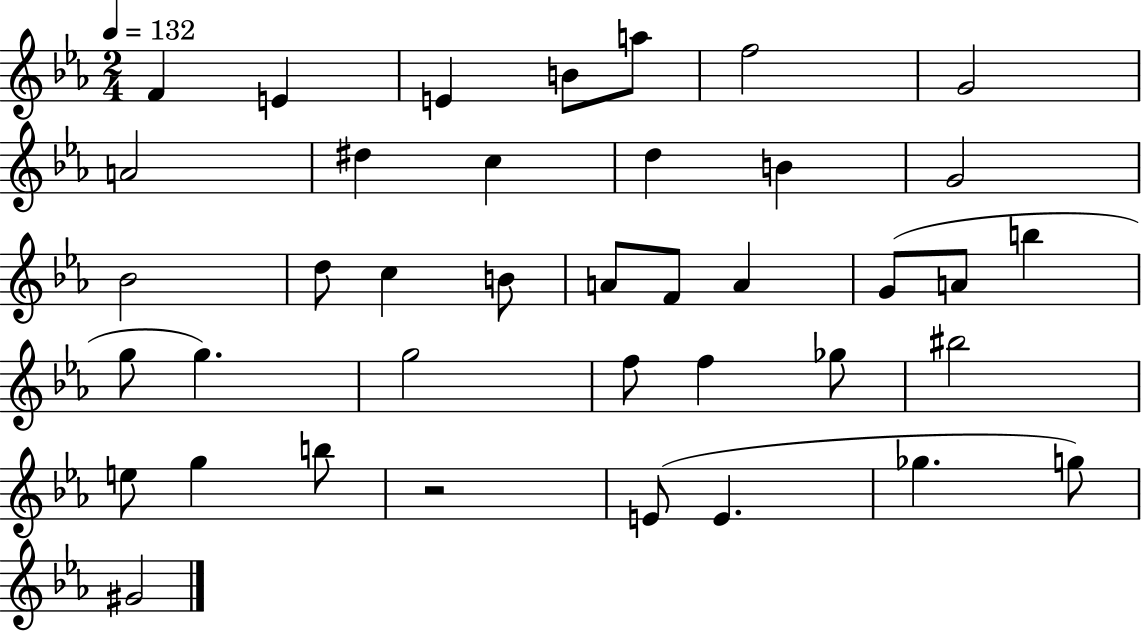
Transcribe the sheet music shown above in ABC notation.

X:1
T:
M:2/4
L:1/8
Q:1/4=132
K:Eb
F2 =E2 | =E2 =B =a | f4 | G4 |
=A4 | ^d2 c2 | d2 =B2 | G4 |
B4 | d c2 =B | =A F =A2 | (G =A =b2 |
g g3) | g4 | f f2 _g | ^b4 |
=e g2 =b | z4 | (=E =E3 | _g3 =g) |
^G4 |]